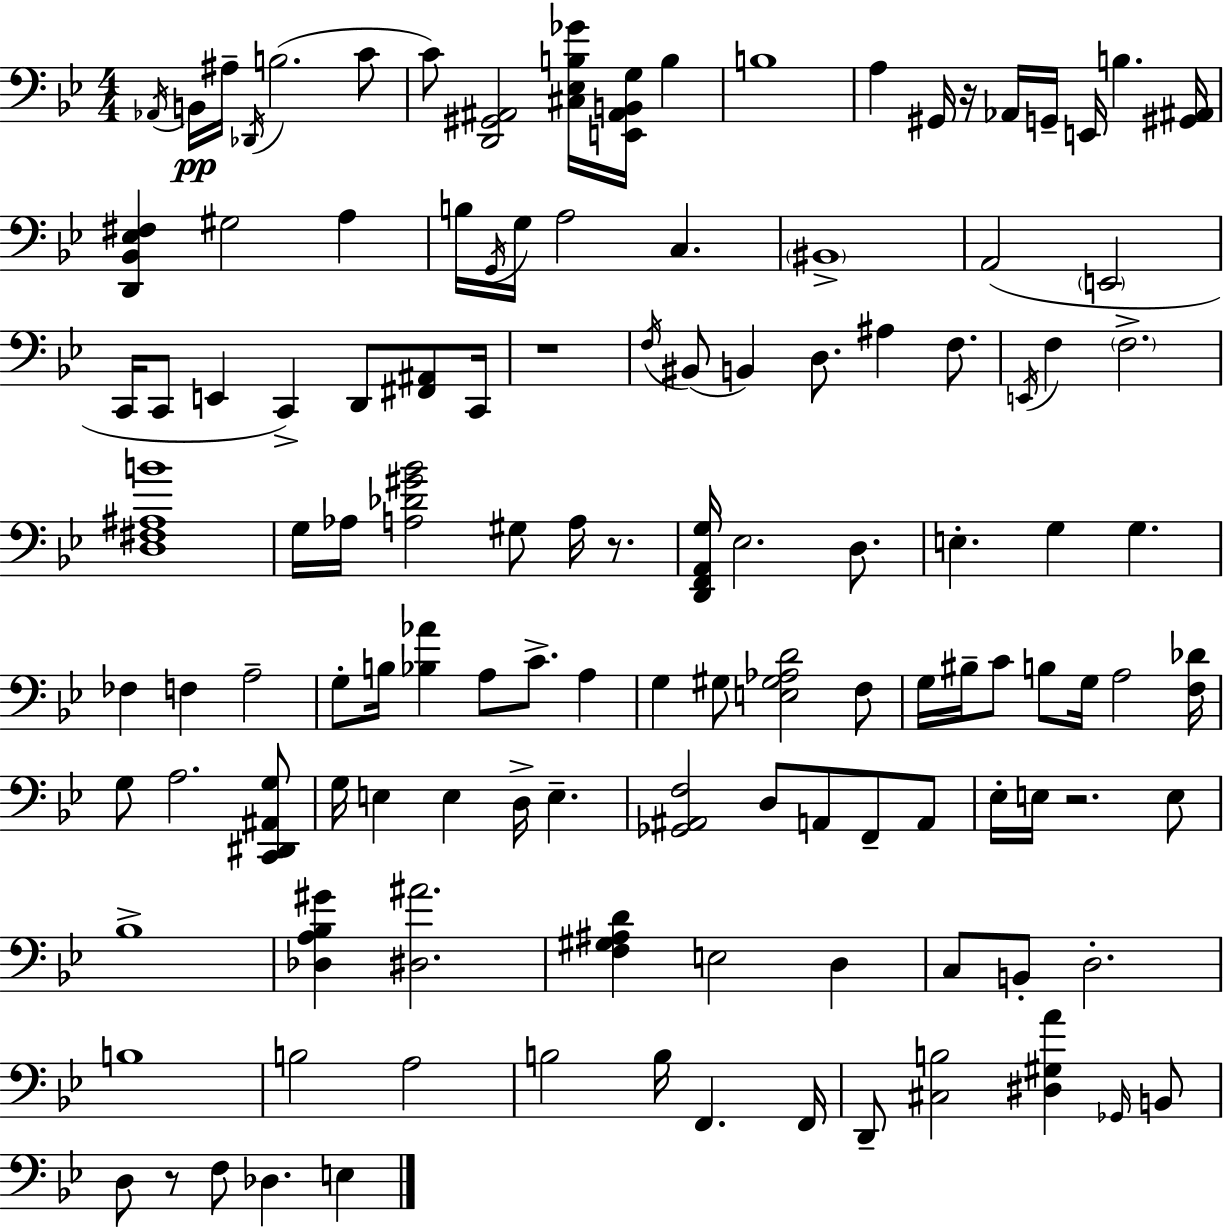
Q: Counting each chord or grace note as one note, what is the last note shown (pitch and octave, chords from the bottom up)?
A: E3